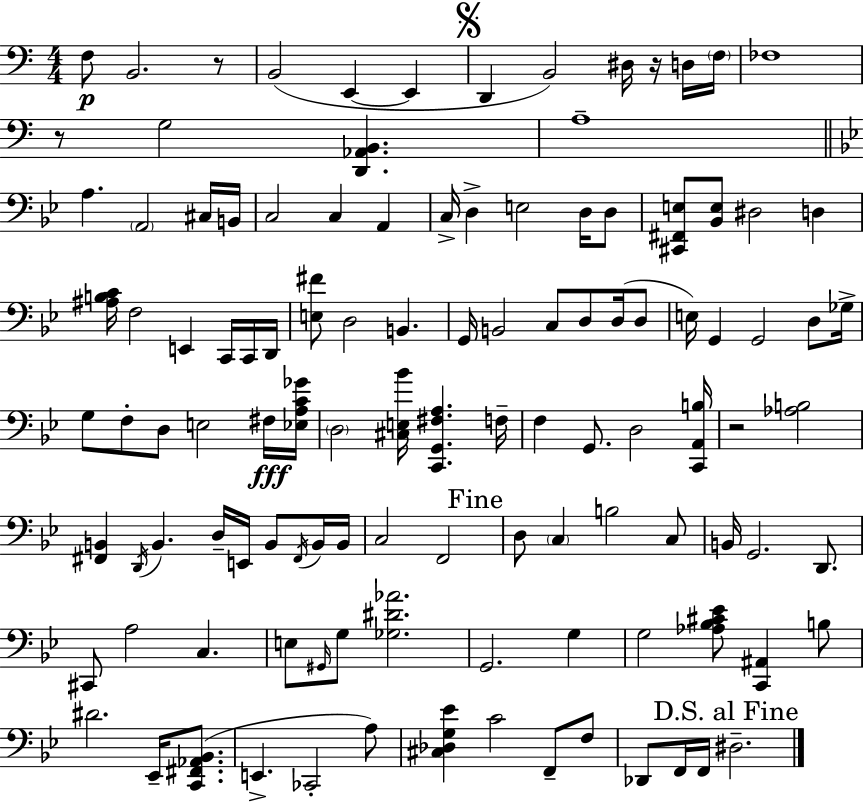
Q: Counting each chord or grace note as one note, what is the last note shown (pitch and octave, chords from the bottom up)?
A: D#3